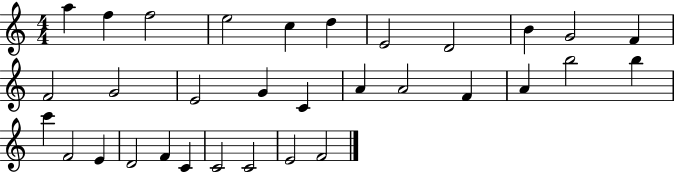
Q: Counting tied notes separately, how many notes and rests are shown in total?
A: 32